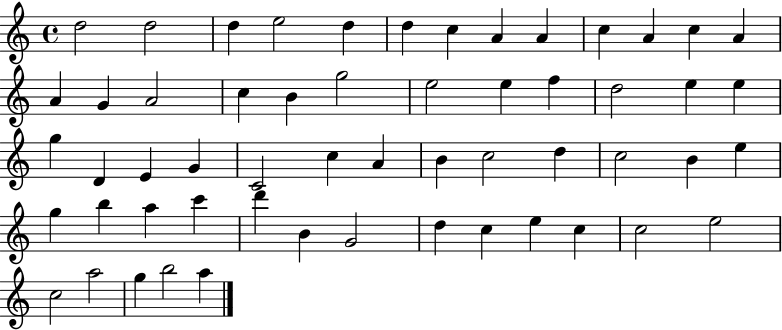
{
  \clef treble
  \time 4/4
  \defaultTimeSignature
  \key c \major
  d''2 d''2 | d''4 e''2 d''4 | d''4 c''4 a'4 a'4 | c''4 a'4 c''4 a'4 | \break a'4 g'4 a'2 | c''4 b'4 g''2 | e''2 e''4 f''4 | d''2 e''4 e''4 | \break g''4 d'4 e'4 g'4 | c'2 c''4 a'4 | b'4 c''2 d''4 | c''2 b'4 e''4 | \break g''4 b''4 a''4 c'''4 | d'''4 b'4 g'2 | d''4 c''4 e''4 c''4 | c''2 e''2 | \break c''2 a''2 | g''4 b''2 a''4 | \bar "|."
}